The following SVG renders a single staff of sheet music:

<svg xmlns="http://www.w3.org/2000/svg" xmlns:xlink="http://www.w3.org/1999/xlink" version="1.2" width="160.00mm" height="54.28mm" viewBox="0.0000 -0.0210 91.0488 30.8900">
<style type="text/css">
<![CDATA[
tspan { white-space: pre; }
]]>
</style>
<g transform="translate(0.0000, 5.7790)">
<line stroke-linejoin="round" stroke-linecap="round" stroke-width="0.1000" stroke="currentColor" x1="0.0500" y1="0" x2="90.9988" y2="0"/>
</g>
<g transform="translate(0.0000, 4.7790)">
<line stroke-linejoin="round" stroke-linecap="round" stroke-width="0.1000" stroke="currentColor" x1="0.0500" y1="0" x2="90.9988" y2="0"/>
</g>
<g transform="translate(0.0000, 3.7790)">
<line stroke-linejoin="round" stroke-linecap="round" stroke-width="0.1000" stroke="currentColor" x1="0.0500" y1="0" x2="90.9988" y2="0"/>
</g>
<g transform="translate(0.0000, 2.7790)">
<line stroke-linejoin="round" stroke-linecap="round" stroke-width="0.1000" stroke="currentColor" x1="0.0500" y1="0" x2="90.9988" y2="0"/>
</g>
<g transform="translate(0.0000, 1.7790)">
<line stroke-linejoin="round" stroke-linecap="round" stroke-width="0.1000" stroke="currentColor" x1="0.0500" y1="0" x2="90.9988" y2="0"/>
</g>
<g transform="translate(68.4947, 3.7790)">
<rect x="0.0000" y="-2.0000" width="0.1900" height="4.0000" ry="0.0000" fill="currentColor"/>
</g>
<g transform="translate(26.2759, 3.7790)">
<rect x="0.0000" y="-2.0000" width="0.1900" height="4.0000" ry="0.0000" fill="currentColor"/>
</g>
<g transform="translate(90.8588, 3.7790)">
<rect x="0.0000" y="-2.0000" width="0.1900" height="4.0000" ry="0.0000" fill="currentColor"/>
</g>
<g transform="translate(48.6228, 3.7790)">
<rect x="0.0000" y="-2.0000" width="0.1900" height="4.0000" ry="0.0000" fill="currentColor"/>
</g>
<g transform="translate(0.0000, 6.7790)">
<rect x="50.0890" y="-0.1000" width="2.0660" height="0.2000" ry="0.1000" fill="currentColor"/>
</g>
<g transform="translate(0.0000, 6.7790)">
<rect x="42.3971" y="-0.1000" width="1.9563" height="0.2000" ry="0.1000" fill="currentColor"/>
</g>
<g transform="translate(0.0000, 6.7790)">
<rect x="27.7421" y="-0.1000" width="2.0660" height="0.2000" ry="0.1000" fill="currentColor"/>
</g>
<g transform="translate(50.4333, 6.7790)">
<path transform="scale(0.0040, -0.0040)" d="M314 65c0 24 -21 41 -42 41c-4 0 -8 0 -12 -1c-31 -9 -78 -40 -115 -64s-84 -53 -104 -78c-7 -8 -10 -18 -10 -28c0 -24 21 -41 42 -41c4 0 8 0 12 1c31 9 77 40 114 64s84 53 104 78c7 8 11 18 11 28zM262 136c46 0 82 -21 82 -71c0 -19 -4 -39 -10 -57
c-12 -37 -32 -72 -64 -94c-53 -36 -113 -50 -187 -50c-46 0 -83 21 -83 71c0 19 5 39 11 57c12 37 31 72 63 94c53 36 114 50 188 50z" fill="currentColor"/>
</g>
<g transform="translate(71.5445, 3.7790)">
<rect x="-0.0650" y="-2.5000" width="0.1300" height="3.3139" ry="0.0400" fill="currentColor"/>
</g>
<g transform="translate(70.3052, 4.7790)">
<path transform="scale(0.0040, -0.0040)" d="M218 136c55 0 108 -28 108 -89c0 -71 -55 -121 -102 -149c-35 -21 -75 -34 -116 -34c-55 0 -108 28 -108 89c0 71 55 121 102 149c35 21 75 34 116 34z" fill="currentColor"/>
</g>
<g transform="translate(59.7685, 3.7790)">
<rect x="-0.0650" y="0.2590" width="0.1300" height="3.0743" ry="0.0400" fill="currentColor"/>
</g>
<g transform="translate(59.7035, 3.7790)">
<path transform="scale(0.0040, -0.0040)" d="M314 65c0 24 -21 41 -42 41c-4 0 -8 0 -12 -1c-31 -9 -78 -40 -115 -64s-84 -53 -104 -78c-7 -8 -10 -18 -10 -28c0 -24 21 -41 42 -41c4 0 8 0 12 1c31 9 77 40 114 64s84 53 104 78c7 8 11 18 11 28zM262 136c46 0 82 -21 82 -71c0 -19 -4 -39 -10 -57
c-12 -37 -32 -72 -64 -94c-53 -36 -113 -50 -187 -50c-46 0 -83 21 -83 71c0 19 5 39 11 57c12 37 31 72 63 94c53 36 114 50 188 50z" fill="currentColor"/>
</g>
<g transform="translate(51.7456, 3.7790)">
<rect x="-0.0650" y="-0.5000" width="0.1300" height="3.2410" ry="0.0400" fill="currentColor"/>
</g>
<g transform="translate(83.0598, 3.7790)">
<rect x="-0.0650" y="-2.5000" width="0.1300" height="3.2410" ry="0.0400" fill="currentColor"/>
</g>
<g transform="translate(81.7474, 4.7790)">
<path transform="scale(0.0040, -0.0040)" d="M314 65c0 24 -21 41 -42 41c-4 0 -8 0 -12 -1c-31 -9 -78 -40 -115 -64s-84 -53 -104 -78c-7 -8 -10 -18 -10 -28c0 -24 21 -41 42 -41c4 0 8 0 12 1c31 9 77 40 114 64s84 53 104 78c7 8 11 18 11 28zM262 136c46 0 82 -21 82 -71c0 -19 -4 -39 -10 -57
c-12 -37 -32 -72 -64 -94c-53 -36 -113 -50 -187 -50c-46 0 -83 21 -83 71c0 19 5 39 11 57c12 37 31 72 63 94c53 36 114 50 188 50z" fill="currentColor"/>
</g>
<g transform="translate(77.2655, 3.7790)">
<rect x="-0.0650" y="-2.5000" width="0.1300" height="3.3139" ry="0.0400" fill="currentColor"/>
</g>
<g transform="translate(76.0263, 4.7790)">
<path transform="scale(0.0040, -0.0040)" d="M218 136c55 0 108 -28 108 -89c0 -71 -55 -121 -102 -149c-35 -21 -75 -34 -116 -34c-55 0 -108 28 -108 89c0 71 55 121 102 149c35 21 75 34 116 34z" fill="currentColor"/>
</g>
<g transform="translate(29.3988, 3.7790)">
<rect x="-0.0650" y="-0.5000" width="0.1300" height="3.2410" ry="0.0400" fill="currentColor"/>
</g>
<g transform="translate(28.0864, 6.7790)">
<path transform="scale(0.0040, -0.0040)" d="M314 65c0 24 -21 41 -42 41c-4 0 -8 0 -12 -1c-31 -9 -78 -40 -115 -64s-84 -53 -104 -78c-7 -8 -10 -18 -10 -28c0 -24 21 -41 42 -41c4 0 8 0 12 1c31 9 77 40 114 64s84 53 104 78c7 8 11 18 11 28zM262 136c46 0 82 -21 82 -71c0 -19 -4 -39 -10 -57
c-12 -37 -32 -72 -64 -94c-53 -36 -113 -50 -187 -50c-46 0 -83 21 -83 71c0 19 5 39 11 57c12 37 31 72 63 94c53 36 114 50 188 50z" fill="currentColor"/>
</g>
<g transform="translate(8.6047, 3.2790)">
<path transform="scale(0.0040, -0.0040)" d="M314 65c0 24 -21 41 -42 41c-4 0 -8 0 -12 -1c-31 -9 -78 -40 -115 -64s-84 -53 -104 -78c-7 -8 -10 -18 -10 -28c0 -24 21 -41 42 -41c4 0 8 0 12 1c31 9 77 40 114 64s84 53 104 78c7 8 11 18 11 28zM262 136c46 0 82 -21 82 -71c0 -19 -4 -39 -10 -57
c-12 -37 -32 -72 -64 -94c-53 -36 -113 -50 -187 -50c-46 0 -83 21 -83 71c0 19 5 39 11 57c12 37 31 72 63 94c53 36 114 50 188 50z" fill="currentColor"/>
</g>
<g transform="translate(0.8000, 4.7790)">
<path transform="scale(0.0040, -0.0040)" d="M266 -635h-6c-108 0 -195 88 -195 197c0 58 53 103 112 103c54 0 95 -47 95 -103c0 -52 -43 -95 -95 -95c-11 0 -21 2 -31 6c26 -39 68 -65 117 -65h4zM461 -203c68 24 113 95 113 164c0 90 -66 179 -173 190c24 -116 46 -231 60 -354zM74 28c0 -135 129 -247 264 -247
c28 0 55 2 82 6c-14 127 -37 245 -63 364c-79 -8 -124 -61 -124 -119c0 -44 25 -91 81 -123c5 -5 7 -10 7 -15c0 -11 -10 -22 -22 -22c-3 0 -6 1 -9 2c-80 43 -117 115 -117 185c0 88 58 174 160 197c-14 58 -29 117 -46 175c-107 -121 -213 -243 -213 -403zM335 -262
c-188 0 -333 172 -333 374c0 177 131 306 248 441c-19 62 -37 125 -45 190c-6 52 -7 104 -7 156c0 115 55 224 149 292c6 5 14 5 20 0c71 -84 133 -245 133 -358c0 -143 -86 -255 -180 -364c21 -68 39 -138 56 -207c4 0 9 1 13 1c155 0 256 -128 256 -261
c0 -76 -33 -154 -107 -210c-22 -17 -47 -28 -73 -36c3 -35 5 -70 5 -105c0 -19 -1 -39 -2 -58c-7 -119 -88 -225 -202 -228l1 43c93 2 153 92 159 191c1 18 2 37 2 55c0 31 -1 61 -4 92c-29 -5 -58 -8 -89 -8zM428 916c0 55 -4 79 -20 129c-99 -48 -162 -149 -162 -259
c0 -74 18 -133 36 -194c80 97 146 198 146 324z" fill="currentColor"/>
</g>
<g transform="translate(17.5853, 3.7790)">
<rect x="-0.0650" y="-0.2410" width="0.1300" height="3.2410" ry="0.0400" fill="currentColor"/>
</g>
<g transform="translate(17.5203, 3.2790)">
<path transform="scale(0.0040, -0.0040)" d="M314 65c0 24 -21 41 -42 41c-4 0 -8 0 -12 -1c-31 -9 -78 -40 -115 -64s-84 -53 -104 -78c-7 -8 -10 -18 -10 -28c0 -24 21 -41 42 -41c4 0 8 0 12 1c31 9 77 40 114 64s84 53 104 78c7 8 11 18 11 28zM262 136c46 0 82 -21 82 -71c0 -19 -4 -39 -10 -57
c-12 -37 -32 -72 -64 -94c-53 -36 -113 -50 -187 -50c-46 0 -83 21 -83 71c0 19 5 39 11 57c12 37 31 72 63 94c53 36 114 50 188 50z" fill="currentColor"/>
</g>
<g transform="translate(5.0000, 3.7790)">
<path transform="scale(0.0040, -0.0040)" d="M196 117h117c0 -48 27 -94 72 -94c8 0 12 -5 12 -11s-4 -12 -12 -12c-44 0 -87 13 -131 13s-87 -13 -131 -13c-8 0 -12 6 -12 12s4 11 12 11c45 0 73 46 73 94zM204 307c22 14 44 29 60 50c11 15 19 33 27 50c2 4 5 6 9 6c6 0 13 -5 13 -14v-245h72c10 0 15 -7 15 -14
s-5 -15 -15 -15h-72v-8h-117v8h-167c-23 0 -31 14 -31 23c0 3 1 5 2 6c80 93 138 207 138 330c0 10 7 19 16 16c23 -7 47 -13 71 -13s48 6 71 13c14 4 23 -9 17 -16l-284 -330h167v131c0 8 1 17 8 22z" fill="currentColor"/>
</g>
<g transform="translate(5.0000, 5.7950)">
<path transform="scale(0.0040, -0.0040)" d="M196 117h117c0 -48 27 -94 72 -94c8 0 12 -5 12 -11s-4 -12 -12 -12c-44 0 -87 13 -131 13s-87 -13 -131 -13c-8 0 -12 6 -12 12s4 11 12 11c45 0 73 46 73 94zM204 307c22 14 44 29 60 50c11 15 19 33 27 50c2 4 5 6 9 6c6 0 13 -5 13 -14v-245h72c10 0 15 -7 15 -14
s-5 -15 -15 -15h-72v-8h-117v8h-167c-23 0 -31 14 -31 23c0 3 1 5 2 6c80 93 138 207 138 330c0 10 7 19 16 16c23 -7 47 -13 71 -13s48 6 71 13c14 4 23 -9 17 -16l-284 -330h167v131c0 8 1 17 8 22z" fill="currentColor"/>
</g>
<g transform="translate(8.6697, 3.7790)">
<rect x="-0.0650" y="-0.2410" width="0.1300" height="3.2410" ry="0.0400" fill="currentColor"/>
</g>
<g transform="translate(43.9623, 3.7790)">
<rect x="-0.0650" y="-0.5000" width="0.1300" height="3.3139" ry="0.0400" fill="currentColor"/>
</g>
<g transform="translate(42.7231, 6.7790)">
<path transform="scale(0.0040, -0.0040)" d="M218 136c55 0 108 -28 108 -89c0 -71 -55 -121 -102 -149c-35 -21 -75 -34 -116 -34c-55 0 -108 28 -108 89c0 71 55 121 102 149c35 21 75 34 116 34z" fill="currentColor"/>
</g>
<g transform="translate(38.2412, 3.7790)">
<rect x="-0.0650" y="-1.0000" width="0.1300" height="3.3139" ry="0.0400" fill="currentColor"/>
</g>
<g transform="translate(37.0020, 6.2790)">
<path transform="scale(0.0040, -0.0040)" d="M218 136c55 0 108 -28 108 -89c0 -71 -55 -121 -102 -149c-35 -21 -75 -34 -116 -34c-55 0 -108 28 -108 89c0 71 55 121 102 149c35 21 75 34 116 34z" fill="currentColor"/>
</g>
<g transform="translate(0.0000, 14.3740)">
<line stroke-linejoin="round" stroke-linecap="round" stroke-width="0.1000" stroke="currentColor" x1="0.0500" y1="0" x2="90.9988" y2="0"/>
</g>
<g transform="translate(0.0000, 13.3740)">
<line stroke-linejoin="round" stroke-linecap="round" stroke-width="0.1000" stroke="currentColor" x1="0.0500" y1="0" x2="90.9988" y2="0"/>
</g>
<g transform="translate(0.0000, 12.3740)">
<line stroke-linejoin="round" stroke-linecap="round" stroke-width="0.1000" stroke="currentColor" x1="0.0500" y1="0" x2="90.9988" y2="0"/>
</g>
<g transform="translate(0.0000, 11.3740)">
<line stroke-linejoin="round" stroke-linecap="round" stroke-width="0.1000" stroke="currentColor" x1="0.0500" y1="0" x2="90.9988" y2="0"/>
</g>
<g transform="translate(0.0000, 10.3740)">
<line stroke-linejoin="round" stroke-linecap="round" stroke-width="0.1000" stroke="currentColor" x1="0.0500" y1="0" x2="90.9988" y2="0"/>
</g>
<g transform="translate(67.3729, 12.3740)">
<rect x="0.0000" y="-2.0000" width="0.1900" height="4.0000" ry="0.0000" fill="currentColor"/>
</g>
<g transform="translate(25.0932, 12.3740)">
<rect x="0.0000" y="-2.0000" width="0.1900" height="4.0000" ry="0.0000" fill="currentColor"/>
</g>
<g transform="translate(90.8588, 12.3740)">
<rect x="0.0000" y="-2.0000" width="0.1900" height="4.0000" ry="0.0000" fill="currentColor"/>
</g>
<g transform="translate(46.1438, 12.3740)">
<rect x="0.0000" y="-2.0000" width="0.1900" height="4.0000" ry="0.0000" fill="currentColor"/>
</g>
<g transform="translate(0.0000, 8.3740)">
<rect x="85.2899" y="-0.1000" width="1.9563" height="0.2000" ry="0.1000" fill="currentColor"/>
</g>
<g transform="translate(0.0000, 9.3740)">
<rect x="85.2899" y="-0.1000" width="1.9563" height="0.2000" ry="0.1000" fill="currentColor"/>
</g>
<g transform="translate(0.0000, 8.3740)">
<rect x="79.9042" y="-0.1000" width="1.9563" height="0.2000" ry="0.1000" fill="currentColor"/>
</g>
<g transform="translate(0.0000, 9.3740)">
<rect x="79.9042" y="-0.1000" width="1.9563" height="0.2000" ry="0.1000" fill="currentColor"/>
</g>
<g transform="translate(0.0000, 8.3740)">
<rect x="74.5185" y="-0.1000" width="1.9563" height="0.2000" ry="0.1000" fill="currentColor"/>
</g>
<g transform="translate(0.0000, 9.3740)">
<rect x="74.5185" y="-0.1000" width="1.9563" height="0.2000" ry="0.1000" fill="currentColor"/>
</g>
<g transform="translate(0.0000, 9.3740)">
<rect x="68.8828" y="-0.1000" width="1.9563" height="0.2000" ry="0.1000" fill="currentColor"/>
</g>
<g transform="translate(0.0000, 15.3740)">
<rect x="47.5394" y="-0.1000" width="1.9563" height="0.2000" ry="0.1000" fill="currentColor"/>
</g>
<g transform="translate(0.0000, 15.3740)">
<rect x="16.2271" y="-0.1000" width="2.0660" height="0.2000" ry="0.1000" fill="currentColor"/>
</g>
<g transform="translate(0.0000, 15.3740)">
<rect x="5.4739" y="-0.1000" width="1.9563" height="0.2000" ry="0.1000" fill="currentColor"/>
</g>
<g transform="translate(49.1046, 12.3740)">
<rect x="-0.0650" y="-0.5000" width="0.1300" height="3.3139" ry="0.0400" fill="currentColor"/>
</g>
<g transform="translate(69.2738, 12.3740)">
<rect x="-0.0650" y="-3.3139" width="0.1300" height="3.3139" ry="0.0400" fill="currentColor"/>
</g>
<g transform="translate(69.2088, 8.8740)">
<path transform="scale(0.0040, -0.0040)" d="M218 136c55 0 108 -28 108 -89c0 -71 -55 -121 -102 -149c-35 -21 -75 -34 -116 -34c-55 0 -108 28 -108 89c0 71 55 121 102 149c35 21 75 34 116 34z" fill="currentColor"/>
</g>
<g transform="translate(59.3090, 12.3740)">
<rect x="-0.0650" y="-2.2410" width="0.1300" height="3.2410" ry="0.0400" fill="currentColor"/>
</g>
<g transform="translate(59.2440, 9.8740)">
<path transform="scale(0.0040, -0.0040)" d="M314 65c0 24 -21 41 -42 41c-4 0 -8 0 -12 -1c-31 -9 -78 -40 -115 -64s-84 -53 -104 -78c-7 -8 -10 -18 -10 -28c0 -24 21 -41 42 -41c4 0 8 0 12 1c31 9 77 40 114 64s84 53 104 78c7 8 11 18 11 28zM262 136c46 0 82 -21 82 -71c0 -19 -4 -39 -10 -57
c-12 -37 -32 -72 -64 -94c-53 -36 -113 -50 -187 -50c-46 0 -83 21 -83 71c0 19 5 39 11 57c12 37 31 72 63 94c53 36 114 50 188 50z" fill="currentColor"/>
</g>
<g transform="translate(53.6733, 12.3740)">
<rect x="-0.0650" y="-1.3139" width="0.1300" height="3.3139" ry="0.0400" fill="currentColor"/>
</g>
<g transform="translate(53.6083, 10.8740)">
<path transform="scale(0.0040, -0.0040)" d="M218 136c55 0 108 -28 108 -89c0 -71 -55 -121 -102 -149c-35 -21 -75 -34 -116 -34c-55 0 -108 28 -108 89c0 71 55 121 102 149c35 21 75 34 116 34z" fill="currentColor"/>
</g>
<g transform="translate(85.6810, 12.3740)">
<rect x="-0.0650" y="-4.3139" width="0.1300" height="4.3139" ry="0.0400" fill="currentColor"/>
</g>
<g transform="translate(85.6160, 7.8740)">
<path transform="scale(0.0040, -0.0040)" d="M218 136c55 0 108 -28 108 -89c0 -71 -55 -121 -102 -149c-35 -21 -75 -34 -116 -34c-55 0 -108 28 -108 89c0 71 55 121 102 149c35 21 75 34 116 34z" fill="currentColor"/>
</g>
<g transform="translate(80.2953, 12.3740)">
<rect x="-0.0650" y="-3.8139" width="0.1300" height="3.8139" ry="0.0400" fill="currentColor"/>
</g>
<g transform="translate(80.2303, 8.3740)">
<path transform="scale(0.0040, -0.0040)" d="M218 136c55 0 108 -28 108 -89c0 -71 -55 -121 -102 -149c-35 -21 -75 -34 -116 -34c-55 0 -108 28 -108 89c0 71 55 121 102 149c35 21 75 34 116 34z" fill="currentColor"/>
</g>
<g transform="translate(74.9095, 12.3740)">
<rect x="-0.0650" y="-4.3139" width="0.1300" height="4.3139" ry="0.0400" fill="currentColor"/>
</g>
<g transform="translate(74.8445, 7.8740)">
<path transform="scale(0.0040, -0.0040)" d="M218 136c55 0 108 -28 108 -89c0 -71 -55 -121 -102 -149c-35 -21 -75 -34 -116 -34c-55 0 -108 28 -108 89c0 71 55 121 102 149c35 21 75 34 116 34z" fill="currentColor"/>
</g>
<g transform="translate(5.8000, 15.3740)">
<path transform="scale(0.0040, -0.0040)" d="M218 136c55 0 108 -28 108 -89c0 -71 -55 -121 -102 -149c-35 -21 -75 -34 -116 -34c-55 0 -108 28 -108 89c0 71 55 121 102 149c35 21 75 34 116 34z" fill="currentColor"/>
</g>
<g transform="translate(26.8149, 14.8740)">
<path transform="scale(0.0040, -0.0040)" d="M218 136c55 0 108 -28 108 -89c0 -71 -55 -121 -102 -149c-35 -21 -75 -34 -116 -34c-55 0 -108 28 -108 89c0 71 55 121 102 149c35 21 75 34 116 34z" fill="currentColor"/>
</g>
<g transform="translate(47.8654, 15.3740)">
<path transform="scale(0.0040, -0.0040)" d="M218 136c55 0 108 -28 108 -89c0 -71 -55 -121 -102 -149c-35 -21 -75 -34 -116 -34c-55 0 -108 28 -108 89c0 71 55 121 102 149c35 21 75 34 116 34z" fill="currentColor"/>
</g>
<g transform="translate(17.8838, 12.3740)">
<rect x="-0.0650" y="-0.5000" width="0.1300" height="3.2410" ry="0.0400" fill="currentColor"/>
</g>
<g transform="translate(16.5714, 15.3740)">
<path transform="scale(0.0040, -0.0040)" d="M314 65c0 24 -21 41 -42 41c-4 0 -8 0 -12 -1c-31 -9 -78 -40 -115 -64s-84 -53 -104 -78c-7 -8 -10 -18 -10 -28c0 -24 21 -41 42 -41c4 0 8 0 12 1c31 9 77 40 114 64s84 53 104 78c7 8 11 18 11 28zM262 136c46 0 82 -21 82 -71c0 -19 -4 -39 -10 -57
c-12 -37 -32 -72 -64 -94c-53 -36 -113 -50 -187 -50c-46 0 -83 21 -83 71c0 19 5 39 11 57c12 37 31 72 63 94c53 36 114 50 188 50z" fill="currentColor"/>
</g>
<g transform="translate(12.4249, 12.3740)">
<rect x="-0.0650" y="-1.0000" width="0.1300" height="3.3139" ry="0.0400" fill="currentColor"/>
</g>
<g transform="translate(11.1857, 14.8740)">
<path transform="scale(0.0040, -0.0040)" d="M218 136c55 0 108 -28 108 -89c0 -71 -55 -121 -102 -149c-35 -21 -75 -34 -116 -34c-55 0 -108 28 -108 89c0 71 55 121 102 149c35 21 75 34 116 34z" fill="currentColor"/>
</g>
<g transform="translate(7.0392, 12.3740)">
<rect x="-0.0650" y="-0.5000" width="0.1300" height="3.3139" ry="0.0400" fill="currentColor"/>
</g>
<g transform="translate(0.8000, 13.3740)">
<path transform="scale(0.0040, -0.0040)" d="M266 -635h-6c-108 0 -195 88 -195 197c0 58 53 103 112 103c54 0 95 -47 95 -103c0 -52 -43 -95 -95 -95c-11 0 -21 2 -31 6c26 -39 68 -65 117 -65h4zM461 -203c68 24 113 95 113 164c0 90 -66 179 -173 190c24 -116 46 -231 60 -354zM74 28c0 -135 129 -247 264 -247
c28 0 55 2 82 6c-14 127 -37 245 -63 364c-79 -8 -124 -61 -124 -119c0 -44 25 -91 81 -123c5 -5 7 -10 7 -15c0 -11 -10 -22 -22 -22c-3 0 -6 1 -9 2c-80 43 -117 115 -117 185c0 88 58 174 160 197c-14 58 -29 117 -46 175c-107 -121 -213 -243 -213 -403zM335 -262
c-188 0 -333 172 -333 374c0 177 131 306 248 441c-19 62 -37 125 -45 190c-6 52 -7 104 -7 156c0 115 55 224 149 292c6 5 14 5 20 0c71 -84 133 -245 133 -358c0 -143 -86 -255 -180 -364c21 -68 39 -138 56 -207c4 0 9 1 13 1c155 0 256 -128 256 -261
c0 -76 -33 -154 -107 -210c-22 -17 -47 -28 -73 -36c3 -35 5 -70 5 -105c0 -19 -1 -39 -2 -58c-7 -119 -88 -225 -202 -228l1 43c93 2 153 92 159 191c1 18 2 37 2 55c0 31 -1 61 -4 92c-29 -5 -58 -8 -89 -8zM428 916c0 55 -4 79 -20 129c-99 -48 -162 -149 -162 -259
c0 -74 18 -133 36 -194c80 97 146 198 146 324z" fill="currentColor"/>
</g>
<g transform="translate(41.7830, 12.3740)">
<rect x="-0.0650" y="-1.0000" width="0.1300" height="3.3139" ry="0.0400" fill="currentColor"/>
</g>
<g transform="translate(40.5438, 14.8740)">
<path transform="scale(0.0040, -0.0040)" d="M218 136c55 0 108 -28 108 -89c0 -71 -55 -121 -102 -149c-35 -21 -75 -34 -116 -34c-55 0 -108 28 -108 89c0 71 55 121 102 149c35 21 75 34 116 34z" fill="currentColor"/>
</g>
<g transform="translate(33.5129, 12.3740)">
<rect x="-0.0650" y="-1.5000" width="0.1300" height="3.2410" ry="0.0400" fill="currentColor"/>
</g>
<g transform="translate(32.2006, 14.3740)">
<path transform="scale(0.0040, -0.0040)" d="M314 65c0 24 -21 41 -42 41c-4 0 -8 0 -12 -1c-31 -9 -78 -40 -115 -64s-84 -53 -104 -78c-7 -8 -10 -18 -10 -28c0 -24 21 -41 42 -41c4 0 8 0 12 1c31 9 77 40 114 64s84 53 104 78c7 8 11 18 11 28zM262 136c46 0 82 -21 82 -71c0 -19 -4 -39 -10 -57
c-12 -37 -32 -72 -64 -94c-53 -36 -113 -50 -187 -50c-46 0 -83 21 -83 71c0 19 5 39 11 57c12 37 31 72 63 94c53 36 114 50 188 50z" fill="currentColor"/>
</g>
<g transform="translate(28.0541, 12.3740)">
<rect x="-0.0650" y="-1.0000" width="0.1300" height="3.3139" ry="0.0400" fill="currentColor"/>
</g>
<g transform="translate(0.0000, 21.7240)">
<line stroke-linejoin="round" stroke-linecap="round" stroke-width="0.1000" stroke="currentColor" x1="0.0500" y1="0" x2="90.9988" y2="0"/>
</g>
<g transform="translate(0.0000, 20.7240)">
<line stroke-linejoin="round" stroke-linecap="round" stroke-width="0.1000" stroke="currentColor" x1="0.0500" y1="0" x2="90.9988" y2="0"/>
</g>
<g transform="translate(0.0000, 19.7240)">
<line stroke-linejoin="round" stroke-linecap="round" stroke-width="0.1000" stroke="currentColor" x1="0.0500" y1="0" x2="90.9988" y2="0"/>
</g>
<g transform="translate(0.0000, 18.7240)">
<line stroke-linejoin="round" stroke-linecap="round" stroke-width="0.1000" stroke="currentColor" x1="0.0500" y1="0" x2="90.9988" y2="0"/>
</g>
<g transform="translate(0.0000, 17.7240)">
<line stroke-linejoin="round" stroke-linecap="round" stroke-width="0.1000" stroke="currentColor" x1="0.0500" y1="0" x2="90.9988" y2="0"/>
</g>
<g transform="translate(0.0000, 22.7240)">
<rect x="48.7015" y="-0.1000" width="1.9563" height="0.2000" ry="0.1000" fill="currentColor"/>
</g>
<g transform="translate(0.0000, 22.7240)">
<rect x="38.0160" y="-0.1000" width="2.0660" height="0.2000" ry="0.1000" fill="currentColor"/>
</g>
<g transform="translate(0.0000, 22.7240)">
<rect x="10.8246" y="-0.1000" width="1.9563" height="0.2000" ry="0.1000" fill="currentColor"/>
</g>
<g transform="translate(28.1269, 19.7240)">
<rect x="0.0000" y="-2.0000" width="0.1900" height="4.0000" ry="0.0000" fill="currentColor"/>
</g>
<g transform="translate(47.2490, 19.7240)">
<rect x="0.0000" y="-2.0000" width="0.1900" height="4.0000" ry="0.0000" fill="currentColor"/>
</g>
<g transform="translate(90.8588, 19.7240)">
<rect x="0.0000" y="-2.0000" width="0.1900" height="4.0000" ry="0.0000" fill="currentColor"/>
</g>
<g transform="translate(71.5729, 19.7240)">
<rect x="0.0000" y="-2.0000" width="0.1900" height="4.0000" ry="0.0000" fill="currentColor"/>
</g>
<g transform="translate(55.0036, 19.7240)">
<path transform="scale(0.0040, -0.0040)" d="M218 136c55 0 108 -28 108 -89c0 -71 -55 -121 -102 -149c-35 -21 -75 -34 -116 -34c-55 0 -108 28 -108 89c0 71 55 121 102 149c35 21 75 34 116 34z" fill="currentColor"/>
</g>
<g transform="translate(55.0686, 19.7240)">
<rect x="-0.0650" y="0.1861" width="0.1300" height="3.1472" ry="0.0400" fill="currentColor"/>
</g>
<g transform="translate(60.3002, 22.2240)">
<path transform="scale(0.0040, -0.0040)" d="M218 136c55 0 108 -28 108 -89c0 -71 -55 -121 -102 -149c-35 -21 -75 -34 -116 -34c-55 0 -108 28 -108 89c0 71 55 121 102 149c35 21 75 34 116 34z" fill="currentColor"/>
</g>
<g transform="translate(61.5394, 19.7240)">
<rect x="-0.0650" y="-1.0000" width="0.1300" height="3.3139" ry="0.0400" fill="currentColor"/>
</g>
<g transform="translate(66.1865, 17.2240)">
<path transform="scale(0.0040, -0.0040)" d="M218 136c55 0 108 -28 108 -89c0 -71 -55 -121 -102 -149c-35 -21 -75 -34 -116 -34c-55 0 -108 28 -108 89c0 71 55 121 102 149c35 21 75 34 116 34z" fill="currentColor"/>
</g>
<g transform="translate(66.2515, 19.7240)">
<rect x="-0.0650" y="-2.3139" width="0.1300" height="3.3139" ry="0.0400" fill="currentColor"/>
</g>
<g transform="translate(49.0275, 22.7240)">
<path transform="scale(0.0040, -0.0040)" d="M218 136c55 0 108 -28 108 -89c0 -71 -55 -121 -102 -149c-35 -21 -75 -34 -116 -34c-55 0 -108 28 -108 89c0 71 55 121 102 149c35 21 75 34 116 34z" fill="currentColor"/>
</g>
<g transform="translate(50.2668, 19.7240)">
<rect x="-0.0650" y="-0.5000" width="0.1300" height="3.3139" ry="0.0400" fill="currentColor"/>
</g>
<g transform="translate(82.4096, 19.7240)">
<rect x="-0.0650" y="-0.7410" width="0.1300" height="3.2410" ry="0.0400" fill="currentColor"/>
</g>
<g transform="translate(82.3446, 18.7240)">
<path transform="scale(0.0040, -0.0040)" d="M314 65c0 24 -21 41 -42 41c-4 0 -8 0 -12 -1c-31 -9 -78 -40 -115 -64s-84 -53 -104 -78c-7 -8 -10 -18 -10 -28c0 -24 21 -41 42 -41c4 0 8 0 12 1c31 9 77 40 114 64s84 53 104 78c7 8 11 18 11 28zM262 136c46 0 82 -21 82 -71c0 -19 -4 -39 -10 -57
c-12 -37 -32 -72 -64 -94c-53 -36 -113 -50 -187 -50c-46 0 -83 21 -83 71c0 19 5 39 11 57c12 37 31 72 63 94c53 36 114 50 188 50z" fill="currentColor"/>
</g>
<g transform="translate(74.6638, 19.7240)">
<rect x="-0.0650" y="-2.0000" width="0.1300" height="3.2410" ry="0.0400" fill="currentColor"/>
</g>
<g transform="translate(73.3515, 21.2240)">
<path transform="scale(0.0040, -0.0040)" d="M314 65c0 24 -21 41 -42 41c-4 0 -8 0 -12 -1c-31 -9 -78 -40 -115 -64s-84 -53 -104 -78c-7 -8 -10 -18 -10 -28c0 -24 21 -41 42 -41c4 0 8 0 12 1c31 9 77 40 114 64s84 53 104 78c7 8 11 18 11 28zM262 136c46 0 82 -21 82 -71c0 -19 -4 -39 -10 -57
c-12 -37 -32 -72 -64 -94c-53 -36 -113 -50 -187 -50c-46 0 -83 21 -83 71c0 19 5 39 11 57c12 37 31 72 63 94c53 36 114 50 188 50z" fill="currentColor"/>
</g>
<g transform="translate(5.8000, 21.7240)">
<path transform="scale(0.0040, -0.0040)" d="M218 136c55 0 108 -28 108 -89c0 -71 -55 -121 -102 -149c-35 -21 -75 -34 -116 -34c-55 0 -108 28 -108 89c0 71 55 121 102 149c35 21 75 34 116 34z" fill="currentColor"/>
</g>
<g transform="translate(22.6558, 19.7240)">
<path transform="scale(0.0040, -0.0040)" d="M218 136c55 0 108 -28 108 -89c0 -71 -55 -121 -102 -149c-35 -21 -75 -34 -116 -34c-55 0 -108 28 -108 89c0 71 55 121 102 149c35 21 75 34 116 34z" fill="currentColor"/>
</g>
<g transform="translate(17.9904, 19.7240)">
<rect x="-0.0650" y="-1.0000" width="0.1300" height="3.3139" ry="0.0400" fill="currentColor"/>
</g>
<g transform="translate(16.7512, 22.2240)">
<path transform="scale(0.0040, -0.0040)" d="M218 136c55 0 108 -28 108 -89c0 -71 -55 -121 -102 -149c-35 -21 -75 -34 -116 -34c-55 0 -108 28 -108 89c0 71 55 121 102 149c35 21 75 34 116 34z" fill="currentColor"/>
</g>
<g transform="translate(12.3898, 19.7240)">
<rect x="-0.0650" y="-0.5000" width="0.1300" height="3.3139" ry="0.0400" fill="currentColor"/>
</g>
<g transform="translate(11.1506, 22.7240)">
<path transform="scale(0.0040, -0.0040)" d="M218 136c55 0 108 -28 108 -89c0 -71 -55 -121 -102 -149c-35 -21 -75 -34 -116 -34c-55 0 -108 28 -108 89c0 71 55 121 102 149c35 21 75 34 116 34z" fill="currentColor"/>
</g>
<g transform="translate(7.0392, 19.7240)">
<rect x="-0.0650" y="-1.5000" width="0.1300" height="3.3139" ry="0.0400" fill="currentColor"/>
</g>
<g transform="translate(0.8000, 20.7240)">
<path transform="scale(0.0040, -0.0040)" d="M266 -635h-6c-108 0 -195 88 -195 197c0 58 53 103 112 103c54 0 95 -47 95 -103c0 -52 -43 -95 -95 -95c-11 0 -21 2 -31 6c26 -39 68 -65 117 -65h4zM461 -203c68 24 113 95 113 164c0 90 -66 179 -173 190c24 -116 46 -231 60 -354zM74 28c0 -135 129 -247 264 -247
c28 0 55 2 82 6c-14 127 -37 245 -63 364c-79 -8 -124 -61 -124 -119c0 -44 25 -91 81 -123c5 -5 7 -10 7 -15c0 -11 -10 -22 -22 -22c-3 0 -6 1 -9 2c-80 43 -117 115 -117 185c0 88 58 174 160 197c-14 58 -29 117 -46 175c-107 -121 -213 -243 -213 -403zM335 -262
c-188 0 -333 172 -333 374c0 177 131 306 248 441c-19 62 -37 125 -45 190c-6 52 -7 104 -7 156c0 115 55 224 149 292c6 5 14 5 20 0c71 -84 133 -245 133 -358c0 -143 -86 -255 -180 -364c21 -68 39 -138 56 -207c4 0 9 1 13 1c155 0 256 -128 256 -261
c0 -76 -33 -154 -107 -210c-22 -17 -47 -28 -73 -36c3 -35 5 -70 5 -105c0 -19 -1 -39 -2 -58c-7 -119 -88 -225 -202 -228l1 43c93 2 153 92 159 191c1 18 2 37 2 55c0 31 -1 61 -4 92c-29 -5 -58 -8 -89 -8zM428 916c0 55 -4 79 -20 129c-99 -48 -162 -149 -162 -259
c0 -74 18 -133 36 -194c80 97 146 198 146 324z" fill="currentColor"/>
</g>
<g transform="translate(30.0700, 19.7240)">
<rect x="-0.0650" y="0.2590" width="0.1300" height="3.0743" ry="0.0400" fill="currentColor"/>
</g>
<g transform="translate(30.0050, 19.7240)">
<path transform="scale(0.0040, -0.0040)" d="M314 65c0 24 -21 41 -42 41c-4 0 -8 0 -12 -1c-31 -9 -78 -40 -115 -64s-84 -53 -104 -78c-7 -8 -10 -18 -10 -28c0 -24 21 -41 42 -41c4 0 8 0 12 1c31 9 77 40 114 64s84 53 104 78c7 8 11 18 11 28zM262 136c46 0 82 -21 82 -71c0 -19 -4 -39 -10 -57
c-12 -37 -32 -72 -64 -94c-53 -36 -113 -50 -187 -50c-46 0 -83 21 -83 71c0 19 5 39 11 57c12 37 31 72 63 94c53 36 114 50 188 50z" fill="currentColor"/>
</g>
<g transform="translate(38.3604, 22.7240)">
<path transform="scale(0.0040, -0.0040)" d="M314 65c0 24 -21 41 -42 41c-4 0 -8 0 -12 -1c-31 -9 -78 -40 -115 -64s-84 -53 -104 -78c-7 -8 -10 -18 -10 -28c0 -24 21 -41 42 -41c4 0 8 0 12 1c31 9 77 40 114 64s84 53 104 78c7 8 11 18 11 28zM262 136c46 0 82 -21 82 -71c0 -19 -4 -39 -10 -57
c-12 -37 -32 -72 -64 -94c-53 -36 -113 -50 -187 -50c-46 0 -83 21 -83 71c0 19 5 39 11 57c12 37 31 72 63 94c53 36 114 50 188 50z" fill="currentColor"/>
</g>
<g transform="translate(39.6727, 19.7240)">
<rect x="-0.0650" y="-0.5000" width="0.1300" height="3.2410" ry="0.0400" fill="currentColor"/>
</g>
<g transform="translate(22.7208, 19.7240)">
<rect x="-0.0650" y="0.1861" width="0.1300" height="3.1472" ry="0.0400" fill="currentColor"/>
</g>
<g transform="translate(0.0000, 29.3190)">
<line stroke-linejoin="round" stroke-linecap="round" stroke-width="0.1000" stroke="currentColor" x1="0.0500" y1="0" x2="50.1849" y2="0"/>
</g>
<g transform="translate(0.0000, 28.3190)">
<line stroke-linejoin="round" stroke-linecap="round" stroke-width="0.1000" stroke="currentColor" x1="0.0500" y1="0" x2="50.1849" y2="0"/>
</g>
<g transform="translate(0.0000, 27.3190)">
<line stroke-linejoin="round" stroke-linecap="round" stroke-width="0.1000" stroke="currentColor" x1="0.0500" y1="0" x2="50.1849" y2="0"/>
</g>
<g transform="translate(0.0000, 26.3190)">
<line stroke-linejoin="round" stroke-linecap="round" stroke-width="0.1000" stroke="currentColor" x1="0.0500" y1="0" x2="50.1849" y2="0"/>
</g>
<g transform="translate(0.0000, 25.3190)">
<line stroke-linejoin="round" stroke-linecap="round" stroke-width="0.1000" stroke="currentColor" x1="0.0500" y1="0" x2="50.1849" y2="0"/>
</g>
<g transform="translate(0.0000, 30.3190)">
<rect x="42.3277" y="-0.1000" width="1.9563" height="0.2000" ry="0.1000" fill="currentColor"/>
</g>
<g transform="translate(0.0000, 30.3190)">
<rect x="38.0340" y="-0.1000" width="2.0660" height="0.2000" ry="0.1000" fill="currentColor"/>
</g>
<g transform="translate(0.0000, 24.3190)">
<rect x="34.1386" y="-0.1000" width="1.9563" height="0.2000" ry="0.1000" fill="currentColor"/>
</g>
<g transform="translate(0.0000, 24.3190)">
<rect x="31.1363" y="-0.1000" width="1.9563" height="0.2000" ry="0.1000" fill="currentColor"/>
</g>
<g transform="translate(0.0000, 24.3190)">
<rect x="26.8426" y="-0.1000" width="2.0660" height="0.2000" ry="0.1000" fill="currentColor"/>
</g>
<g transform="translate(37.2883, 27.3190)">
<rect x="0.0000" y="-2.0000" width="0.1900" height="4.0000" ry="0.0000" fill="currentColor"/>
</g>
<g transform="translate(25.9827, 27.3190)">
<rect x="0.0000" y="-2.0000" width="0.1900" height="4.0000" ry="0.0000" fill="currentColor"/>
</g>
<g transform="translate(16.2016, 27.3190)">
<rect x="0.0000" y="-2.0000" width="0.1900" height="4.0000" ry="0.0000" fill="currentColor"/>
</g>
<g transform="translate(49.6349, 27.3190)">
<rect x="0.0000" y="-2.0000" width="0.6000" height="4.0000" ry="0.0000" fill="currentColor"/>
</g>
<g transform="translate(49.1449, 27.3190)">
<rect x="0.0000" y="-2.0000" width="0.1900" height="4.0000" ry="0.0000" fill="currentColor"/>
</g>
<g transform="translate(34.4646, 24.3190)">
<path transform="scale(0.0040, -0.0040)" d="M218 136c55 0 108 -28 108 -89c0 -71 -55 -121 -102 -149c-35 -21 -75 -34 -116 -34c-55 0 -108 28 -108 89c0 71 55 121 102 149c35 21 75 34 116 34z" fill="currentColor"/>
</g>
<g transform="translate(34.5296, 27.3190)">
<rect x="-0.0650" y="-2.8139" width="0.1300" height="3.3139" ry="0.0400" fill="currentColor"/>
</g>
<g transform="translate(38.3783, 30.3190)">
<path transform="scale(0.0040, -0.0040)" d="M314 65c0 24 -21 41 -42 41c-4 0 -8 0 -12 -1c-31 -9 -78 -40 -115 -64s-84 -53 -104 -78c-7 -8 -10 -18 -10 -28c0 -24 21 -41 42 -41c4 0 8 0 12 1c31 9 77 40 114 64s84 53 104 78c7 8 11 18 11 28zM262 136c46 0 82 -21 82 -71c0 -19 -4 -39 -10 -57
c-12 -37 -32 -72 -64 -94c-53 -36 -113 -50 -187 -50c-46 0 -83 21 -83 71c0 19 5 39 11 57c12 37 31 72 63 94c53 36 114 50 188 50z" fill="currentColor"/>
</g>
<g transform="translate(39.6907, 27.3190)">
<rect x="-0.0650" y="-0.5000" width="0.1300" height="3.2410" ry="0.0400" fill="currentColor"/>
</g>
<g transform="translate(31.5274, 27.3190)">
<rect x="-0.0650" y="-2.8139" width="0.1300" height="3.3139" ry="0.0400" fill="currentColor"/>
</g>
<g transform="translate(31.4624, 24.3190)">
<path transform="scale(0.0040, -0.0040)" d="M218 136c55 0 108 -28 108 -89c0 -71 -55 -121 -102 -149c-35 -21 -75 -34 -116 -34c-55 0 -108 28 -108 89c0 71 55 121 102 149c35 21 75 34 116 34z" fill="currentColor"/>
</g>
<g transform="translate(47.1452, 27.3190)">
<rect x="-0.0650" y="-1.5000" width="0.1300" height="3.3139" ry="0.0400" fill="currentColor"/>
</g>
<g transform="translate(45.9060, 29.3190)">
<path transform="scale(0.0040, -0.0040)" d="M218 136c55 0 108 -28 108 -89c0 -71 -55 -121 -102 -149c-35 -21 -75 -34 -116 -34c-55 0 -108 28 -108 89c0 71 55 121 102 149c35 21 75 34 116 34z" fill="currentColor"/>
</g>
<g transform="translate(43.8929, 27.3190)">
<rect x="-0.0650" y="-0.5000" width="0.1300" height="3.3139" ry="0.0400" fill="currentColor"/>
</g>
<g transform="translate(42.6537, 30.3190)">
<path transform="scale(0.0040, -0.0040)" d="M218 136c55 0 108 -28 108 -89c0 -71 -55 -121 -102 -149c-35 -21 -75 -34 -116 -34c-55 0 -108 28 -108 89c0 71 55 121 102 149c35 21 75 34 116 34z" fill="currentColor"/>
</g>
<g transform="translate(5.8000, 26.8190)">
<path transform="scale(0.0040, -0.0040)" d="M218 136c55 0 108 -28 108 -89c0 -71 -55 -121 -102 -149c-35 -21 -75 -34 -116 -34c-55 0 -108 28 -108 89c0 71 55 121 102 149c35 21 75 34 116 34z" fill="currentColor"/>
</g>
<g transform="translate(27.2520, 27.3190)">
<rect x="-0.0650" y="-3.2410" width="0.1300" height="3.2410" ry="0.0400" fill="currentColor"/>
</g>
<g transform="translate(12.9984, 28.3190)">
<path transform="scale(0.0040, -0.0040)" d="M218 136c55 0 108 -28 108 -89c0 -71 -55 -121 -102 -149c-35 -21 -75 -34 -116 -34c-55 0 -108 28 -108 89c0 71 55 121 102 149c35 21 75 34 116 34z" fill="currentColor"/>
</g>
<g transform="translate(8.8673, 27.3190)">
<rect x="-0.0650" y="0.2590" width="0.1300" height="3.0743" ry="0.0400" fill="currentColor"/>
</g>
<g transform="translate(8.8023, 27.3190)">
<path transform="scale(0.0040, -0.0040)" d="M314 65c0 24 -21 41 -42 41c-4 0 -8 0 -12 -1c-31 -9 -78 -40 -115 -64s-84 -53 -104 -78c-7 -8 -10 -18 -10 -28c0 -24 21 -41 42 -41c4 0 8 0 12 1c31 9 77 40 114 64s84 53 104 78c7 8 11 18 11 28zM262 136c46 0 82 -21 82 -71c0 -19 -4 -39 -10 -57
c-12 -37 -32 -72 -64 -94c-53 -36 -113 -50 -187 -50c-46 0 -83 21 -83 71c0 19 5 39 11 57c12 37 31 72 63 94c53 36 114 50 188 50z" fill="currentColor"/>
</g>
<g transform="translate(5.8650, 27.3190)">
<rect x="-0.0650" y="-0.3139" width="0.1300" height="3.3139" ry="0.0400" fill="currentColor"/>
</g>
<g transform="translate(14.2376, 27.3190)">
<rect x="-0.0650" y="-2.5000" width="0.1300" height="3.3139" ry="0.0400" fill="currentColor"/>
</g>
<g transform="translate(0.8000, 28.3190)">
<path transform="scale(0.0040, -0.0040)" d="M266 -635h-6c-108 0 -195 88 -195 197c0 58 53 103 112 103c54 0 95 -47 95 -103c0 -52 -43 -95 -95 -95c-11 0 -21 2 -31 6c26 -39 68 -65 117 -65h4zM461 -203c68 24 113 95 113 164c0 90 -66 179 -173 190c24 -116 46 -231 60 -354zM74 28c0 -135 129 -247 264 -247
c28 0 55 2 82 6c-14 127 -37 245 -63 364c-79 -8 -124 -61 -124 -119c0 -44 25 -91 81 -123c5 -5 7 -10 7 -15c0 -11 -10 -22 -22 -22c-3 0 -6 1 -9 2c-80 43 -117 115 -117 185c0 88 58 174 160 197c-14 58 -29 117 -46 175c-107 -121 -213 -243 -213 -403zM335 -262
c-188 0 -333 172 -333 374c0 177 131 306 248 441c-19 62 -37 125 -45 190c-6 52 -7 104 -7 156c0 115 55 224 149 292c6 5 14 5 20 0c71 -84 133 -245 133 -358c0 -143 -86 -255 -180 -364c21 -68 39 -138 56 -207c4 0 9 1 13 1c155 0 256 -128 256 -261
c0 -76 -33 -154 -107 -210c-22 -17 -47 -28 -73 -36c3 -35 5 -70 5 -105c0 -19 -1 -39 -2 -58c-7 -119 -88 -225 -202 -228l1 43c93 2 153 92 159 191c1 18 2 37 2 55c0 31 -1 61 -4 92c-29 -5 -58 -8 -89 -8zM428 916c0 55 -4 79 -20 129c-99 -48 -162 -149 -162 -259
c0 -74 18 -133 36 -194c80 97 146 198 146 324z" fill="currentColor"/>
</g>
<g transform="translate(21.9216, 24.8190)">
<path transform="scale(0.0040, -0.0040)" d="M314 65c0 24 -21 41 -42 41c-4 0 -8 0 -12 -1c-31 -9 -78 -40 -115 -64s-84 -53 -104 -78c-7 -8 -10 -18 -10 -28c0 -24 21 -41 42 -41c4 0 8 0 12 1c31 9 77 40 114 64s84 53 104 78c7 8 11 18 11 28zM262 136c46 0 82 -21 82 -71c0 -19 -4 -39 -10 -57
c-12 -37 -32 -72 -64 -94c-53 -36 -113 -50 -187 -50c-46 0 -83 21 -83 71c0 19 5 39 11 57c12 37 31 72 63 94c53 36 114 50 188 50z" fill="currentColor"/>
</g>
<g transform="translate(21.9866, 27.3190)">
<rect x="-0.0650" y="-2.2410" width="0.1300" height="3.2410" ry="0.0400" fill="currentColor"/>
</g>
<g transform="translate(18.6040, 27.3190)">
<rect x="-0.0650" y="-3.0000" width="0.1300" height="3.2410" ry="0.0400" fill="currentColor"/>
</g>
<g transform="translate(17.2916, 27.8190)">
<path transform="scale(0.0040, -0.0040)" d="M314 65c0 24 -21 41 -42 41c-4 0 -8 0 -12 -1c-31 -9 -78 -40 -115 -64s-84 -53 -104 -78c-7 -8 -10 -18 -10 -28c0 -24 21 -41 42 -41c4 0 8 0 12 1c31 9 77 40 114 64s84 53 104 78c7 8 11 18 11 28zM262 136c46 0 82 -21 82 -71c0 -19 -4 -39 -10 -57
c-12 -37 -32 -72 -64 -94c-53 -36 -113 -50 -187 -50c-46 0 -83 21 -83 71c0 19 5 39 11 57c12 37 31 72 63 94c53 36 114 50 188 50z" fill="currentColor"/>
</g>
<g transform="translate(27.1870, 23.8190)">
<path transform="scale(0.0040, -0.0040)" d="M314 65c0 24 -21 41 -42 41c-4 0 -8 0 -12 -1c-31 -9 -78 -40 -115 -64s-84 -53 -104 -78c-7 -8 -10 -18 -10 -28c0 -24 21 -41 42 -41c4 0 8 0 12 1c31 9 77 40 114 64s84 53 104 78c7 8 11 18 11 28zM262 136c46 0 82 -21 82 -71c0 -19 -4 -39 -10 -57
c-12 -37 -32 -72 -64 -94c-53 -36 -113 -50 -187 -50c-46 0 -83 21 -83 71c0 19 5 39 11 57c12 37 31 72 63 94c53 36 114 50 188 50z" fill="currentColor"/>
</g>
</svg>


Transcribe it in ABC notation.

X:1
T:
M:4/4
L:1/8
K:C
c4 c4 | C4 D2 C2 | C4 B4 | G2 G2 G4 |
C2 D2 C4 | D2 E4 D2 | C2 e2 g4 | b2 d'2 c'2 d'2 |
E2 C2 D2 B2 | B4 C4 | C2 B2 D2 g2 | F4 d4 |
c2 B4 G2 | A4 g4 | b4 a2 a2 | C4 C2 E2 |]